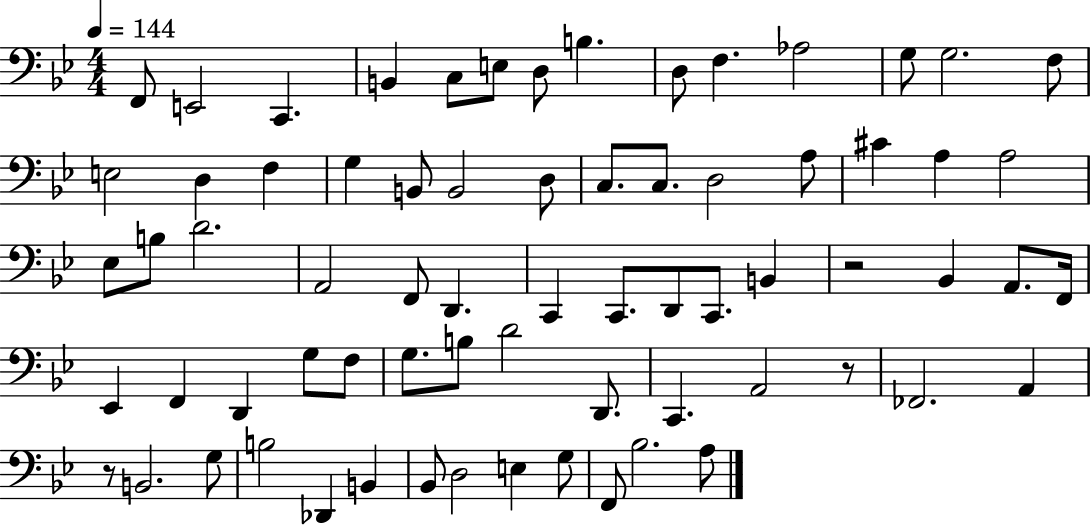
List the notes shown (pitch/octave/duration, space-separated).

F2/e E2/h C2/q. B2/q C3/e E3/e D3/e B3/q. D3/e F3/q. Ab3/h G3/e G3/h. F3/e E3/h D3/q F3/q G3/q B2/e B2/h D3/e C3/e. C3/e. D3/h A3/e C#4/q A3/q A3/h Eb3/e B3/e D4/h. A2/h F2/e D2/q. C2/q C2/e. D2/e C2/e. B2/q R/h Bb2/q A2/e. F2/s Eb2/q F2/q D2/q G3/e F3/e G3/e. B3/e D4/h D2/e. C2/q. A2/h R/e Fb2/h. A2/q R/e B2/h. G3/e B3/h Db2/q B2/q Bb2/e D3/h E3/q G3/e F2/e Bb3/h. A3/e